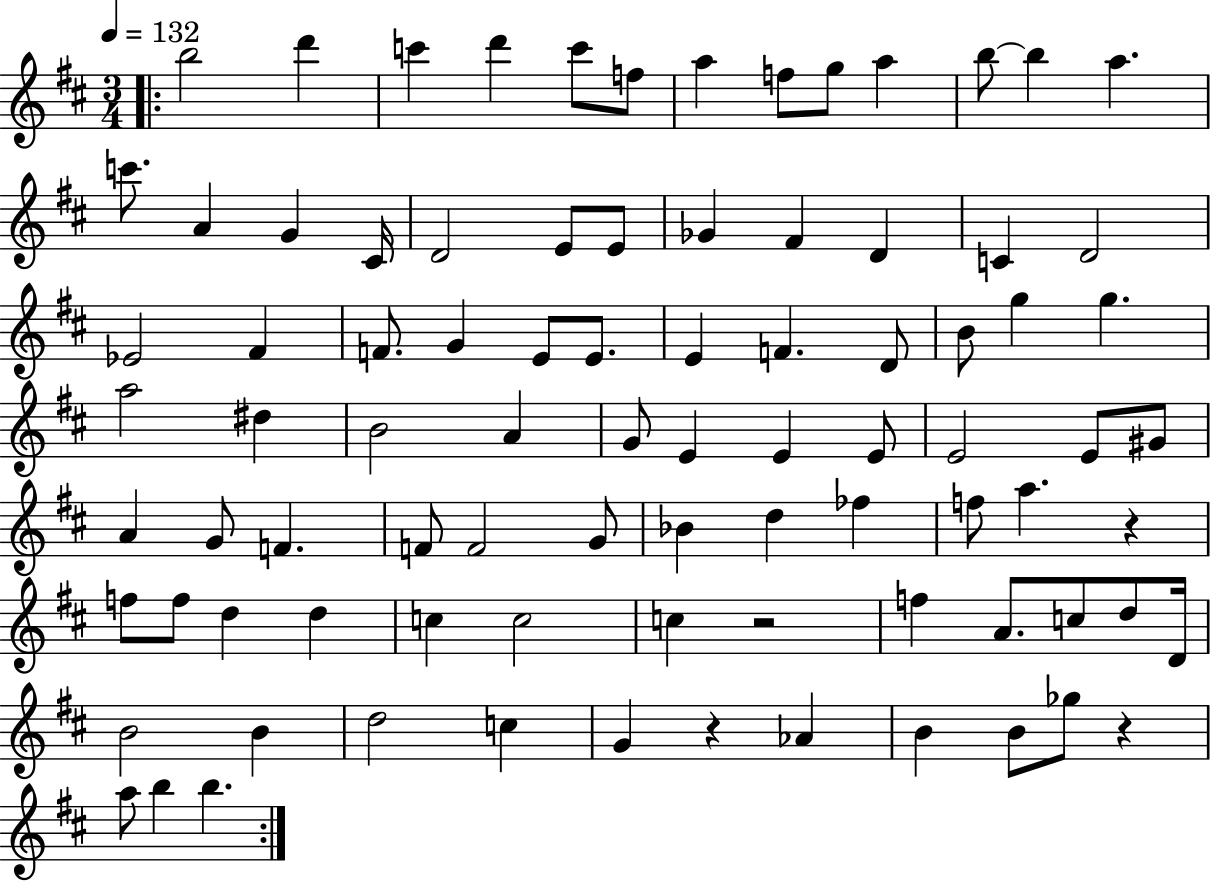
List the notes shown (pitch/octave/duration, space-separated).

B5/h D6/q C6/q D6/q C6/e F5/e A5/q F5/e G5/e A5/q B5/e B5/q A5/q. C6/e. A4/q G4/q C#4/s D4/h E4/e E4/e Gb4/q F#4/q D4/q C4/q D4/h Eb4/h F#4/q F4/e. G4/q E4/e E4/e. E4/q F4/q. D4/e B4/e G5/q G5/q. A5/h D#5/q B4/h A4/q G4/e E4/q E4/q E4/e E4/h E4/e G#4/e A4/q G4/e F4/q. F4/e F4/h G4/e Bb4/q D5/q Fb5/q F5/e A5/q. R/q F5/e F5/e D5/q D5/q C5/q C5/h C5/q R/h F5/q A4/e. C5/e D5/e D4/s B4/h B4/q D5/h C5/q G4/q R/q Ab4/q B4/q B4/e Gb5/e R/q A5/e B5/q B5/q.